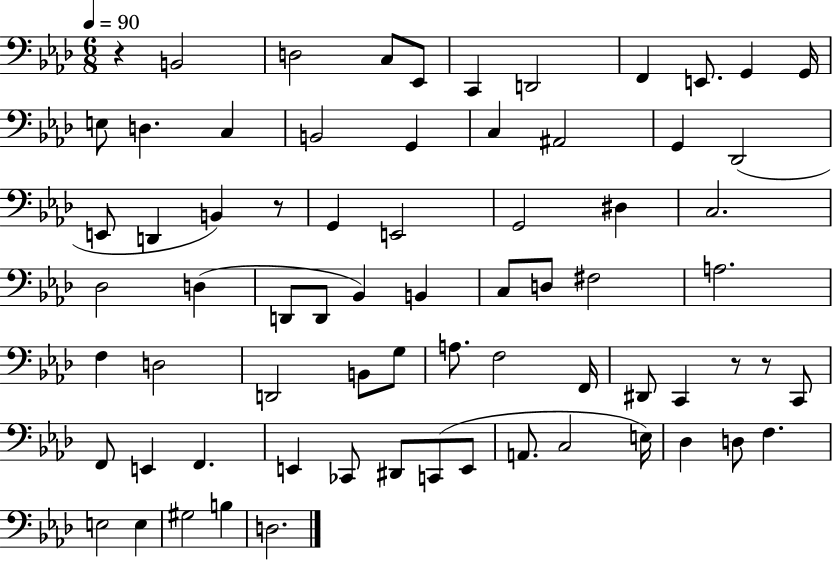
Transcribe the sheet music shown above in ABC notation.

X:1
T:
M:6/8
L:1/8
Q:1/4=90
K:Ab clef=bass
z2 =B,,4 | =D,4 C, E,, | C,,2 =D,,4 | F,,2 =E,,3/2 G,,2 G,,/2 |
=E, =D,3 C,2 | =B,,4 G,,2 | C,2 ^A,,4 | G,,2 (D,,4 |
=E,, =D,,2 =B,,2) z | G,,2 =E,,4 | G,,4 ^D,2 | C,6 |
D,4 (=D,2 | =D,, =D,, B,,2) =B,,2 | C, =D, ^F,4 | =A,6 |
F,2 =D,4 | =D,,4 =B,, G, | =A,3/2 F,4 F,,/2 | ^D,, C,,2 z z C,, |
F,, =E,,2 F,,3 | =E,,2 _C,, ^D,, (=C,, =E,, | =A,,3/2 C,4 =E,/2) | D,2 =D, F,3 |
=E,4 =E,2 | ^G,4 =B,2 | =D,6 |]